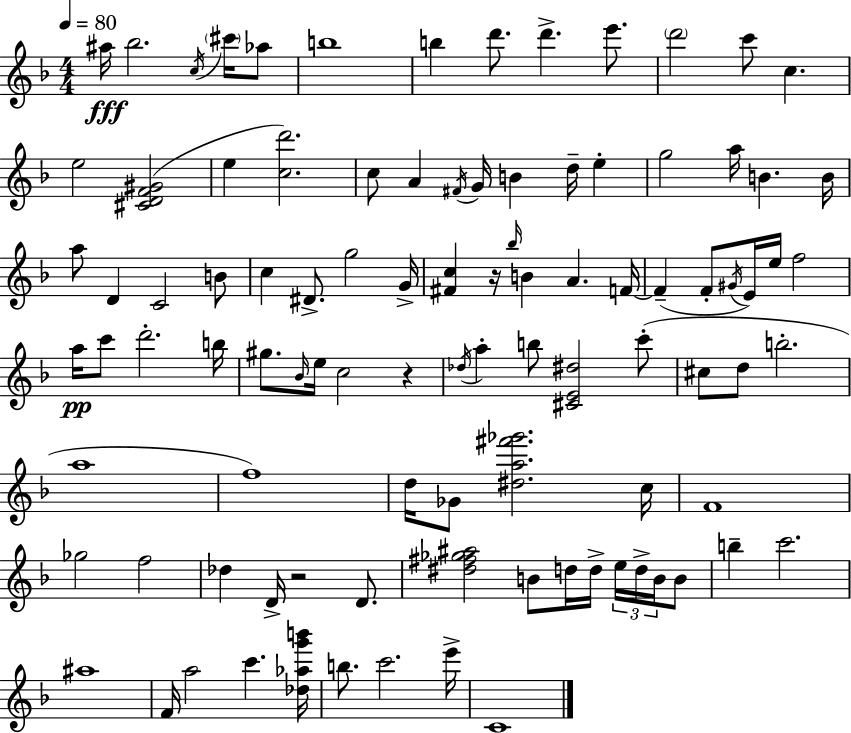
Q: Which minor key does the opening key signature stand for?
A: D minor